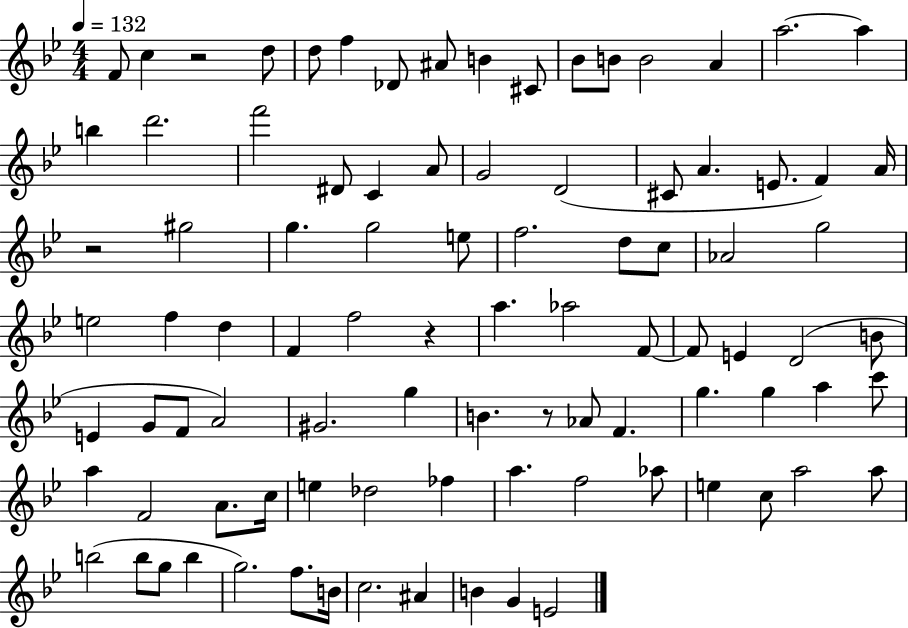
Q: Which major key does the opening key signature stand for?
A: Bb major